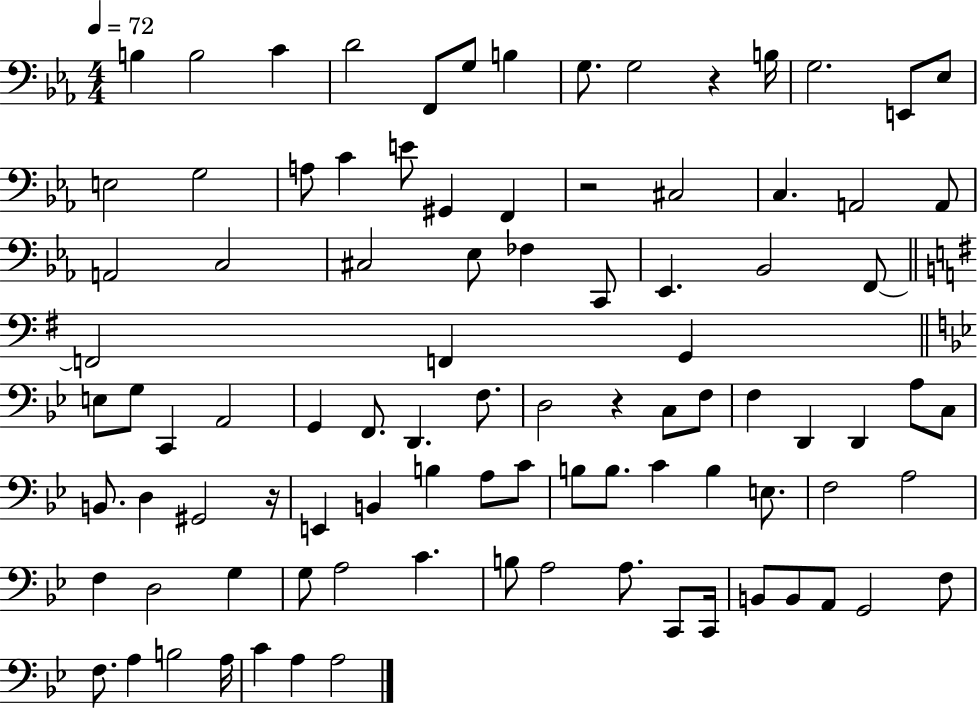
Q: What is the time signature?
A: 4/4